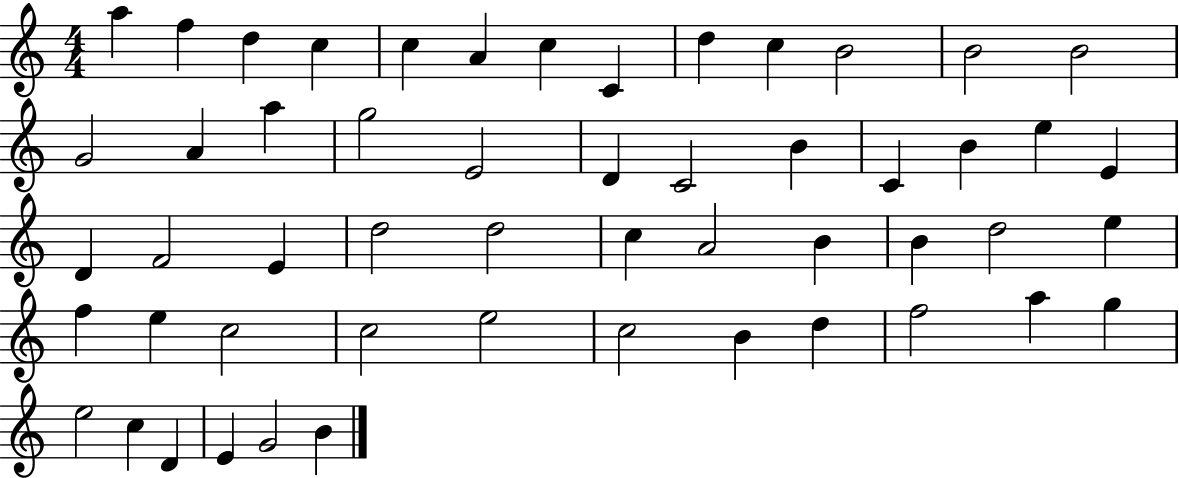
{
  \clef treble
  \numericTimeSignature
  \time 4/4
  \key c \major
  a''4 f''4 d''4 c''4 | c''4 a'4 c''4 c'4 | d''4 c''4 b'2 | b'2 b'2 | \break g'2 a'4 a''4 | g''2 e'2 | d'4 c'2 b'4 | c'4 b'4 e''4 e'4 | \break d'4 f'2 e'4 | d''2 d''2 | c''4 a'2 b'4 | b'4 d''2 e''4 | \break f''4 e''4 c''2 | c''2 e''2 | c''2 b'4 d''4 | f''2 a''4 g''4 | \break e''2 c''4 d'4 | e'4 g'2 b'4 | \bar "|."
}